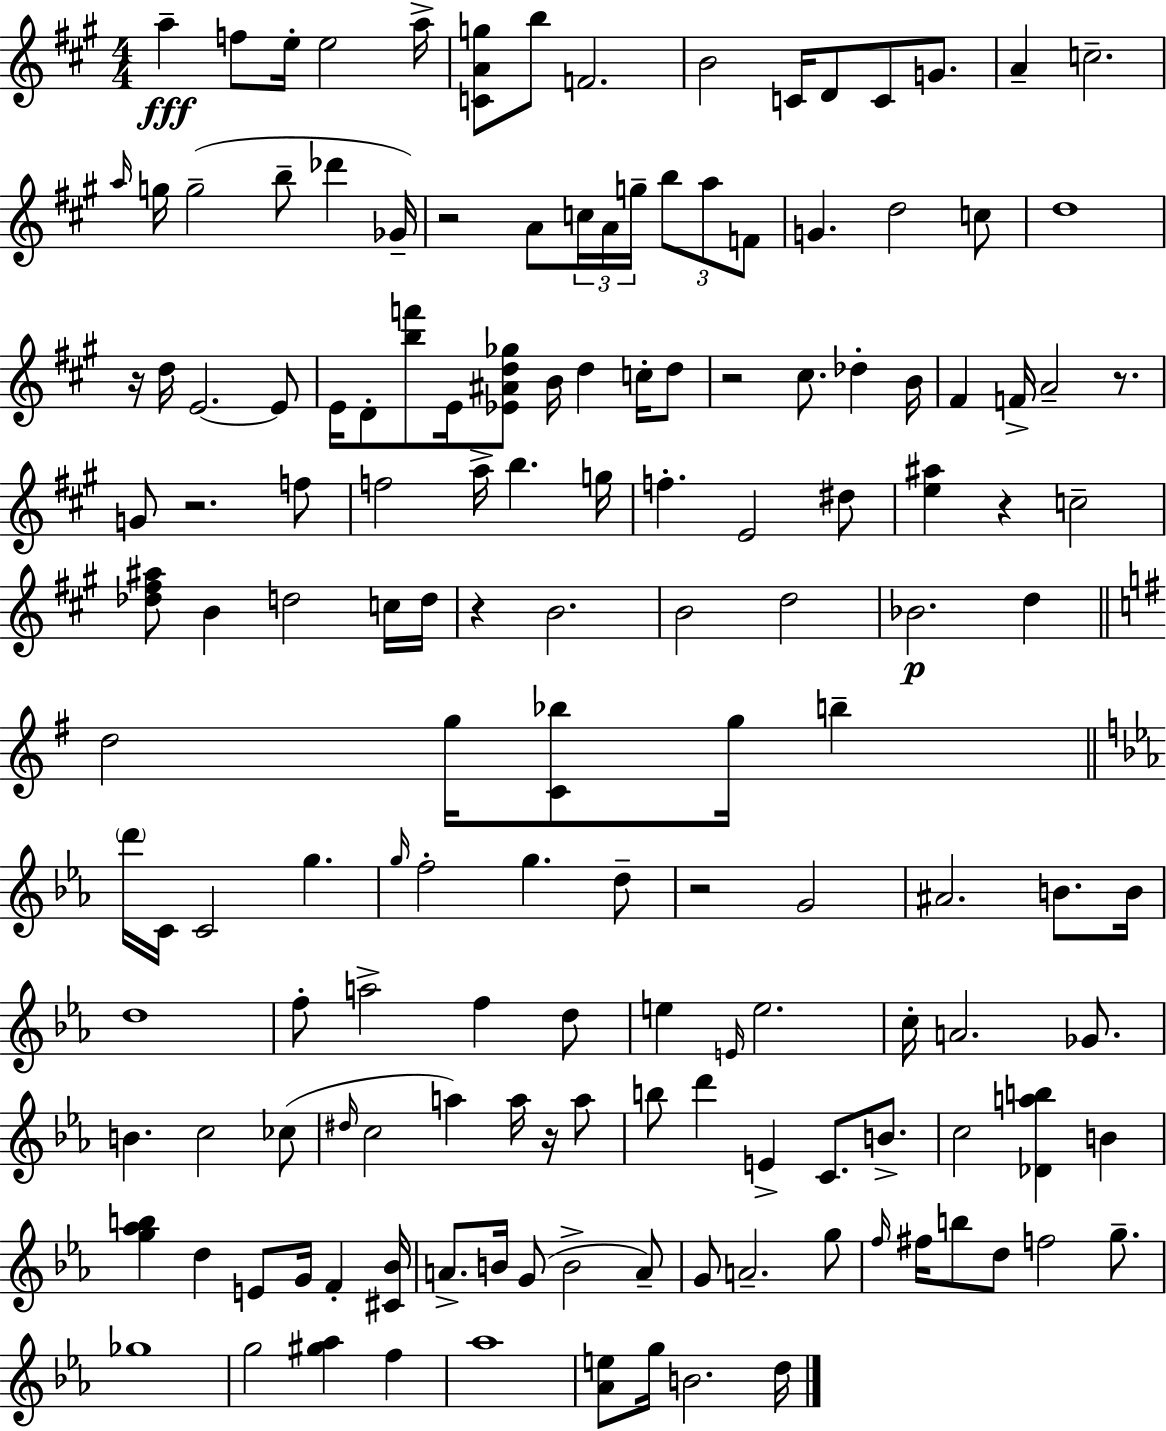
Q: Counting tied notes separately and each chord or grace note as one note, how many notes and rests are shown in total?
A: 153